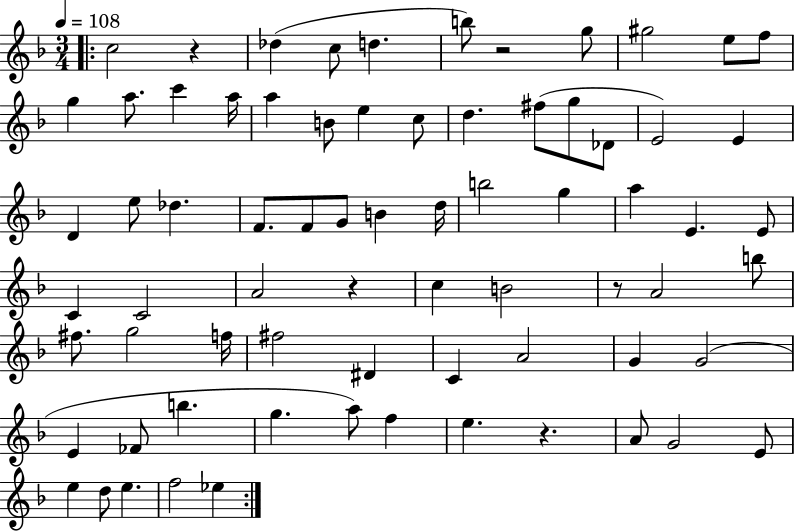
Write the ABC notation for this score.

X:1
T:
M:3/4
L:1/8
Q:1/4=108
K:F
|: c4 z2 | (_d2 c =d3 | =b) z4 g | ^g4 e f |
g2 a3/2 c'2 a/2 | a2 =B e2 c | d3 (^f g _D | E4) E2 |
D2 e _d3 | F3/2 F G =B2 d/2 | =b4 g2 | a2 E3 E |
C2 C4 | A4 z2 | c2 =B4 | z A4 =b |
^f3/2 g4 =f/2 | ^f4 ^D2 | C2 A4 | G2 (G4 |
E2 _F =b3 | g3 a) f2 | e3 z3 | A G4 E |
e2 d e3 | f4 _e2 :|